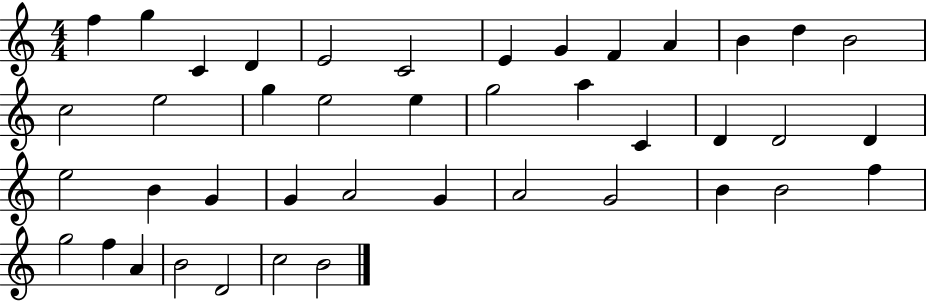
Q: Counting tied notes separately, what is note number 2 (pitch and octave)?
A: G5